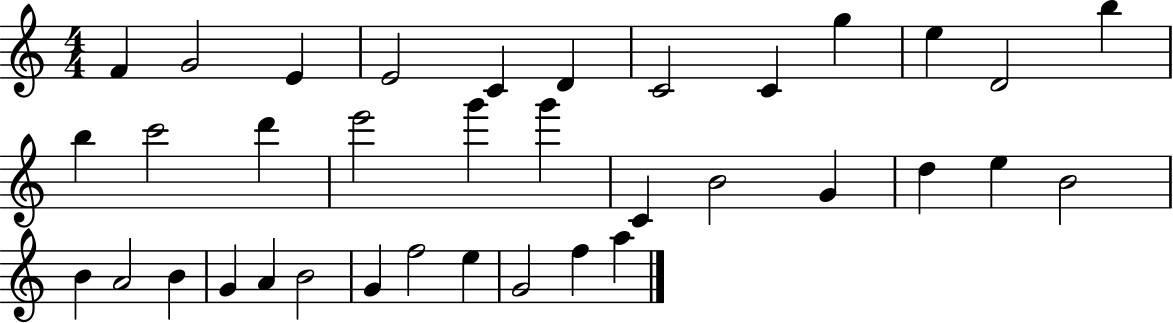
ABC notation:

X:1
T:
M:4/4
L:1/8
K:C
F2 G4 E2 | E4 C2 D2 | C4 C2 g2 | e2 D4 b2 |
b2 c'4 d'2 | e'4 g'2 g'2 | C2 B4 G2 | d2 e2 B4 |
B2 A4 B2 | G2 A2 B4 | G2 f4 e2 | G4 f2 a2 |]